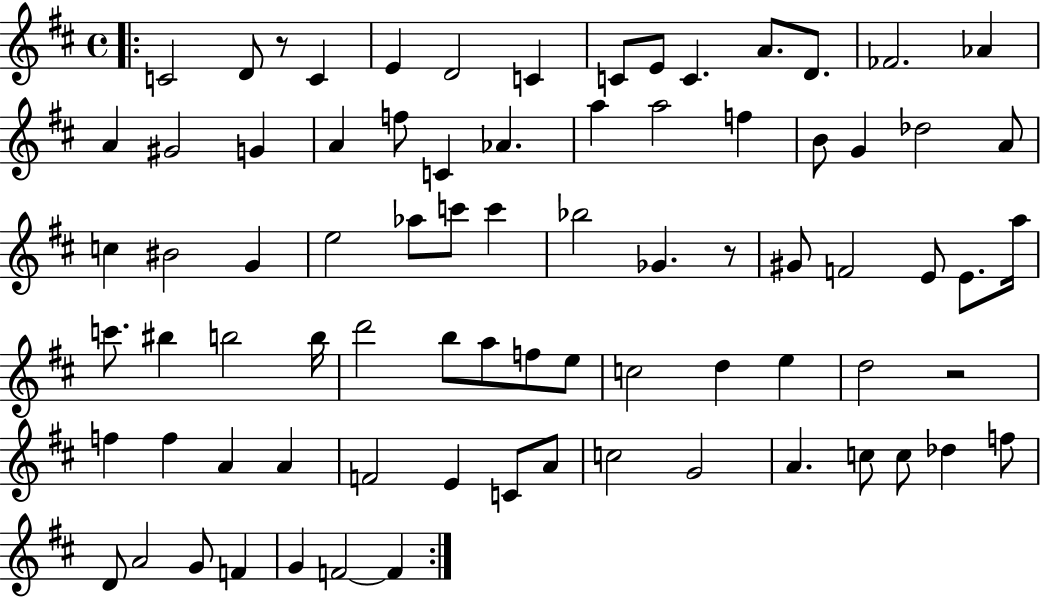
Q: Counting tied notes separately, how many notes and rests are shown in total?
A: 79